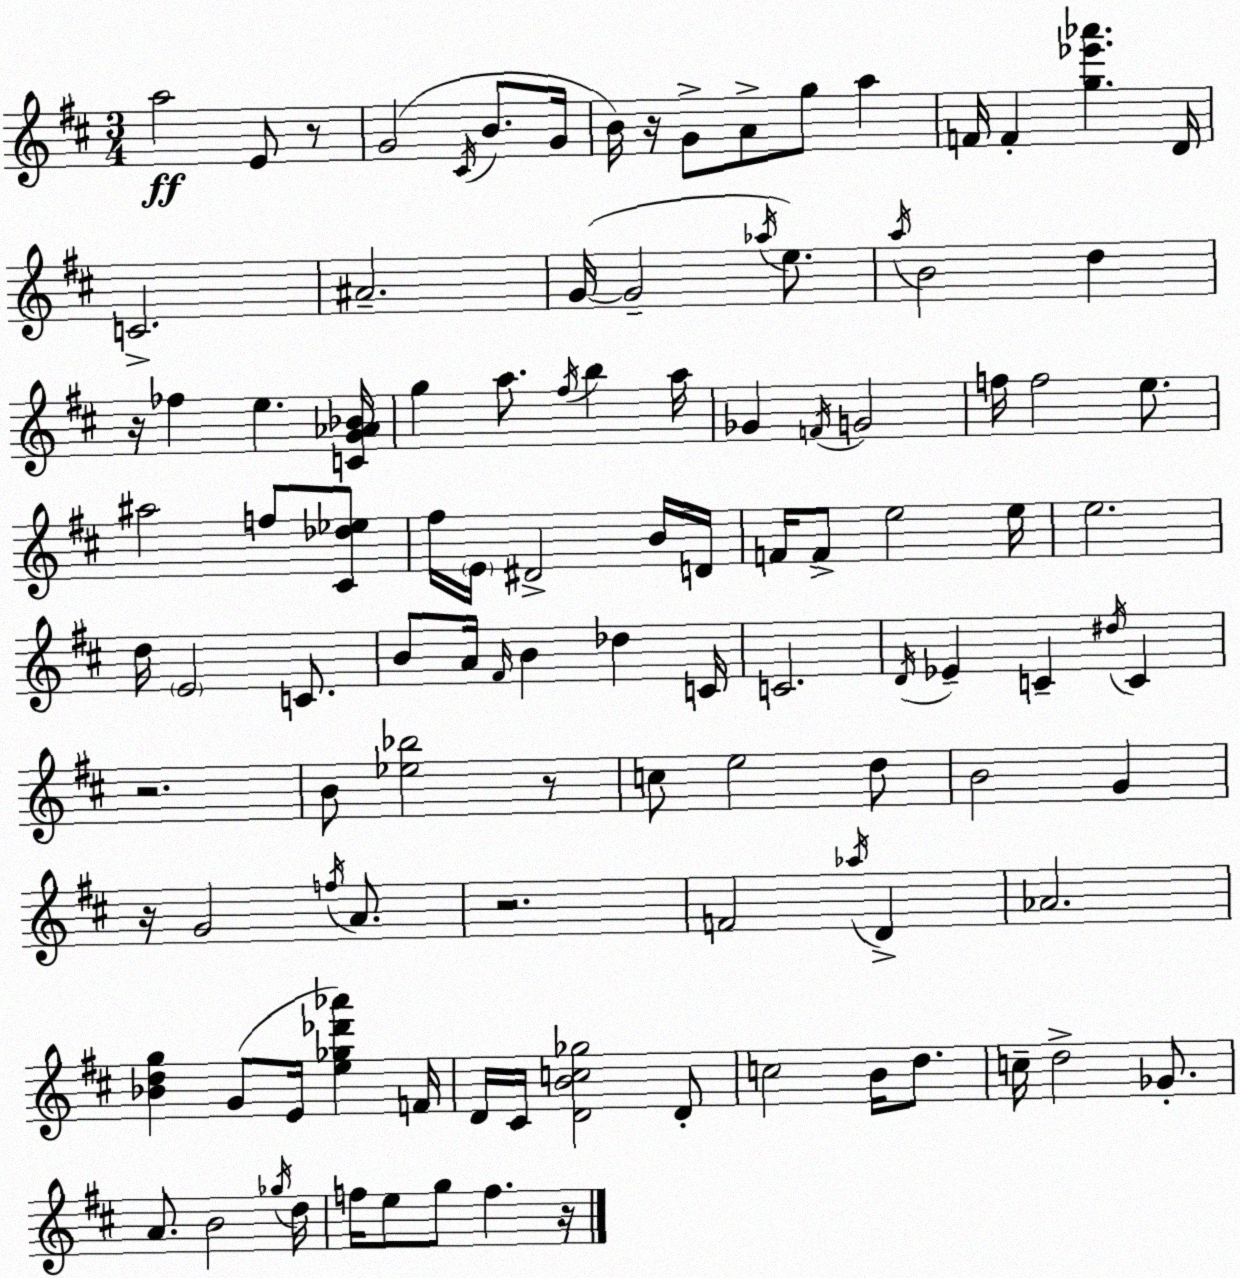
X:1
T:
M:3/4
L:1/8
K:D
!ff!a4 E z | (G4 {/C/2} B3/2 G/2 | B/2) z/2 !accent!G !accent!A g a2 | =F/2 .=F2 [g_e'_a']3 D/2 |
!accent!=C6 | !tenuto!^A6 | (G/2- !tenuto!G4 {/_a/2} e3/2) | {/a/2} B4 d2 |
z/2 _f2 e3 [=CG_A_B]/2 | g2 a3/2 {/f/2} b2 a/2 | _G2 {/=F/2} =G4 | =f/2 =f4 e3/2 |
^a4 =f [C_d_e] | f/2 E/2 !accent!^D4 B/2 =D/2 | =F/2 !accent!=F e4 e/2 | e6 |
d/2 E4 =C3/2 | B A/2 {F/2} B2 _d2 =C/2 | =C6 | {/D/2} !tenuto!_E2 !tenuto!=C2 {/^d/2} =C2 |
z6 | B [_e_b]4 z | =c e4 d | B4 G2 |
z/2 G4 {/=f/2} A3/2 | z6 | =F4 {/_a/2} !accent!D2 | _A6 |
[_Bdg]2 (G E/2 [e_g_d'_a']2) =F/2 | D/2 C/2 [DB=c_g]4 .D | =c4 B/2 d3/2 | !tenuto!=c/2 !accent!d4 ._G3/2 |
A3/2 B4 {/_g/2} d/2 | =f/2 e g =f3 z/2 |]